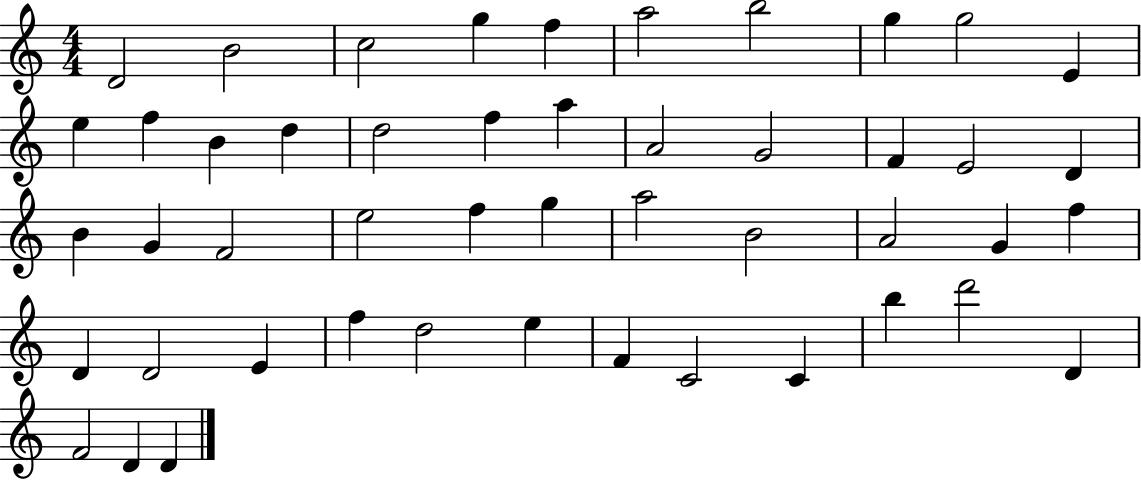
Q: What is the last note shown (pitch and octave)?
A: D4